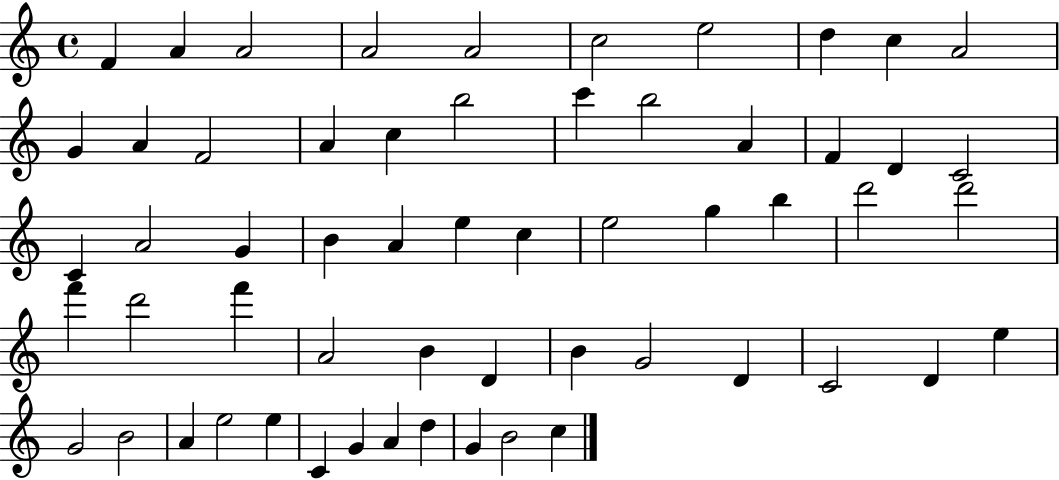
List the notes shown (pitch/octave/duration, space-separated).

F4/q A4/q A4/h A4/h A4/h C5/h E5/h D5/q C5/q A4/h G4/q A4/q F4/h A4/q C5/q B5/h C6/q B5/h A4/q F4/q D4/q C4/h C4/q A4/h G4/q B4/q A4/q E5/q C5/q E5/h G5/q B5/q D6/h D6/h F6/q D6/h F6/q A4/h B4/q D4/q B4/q G4/h D4/q C4/h D4/q E5/q G4/h B4/h A4/q E5/h E5/q C4/q G4/q A4/q D5/q G4/q B4/h C5/q